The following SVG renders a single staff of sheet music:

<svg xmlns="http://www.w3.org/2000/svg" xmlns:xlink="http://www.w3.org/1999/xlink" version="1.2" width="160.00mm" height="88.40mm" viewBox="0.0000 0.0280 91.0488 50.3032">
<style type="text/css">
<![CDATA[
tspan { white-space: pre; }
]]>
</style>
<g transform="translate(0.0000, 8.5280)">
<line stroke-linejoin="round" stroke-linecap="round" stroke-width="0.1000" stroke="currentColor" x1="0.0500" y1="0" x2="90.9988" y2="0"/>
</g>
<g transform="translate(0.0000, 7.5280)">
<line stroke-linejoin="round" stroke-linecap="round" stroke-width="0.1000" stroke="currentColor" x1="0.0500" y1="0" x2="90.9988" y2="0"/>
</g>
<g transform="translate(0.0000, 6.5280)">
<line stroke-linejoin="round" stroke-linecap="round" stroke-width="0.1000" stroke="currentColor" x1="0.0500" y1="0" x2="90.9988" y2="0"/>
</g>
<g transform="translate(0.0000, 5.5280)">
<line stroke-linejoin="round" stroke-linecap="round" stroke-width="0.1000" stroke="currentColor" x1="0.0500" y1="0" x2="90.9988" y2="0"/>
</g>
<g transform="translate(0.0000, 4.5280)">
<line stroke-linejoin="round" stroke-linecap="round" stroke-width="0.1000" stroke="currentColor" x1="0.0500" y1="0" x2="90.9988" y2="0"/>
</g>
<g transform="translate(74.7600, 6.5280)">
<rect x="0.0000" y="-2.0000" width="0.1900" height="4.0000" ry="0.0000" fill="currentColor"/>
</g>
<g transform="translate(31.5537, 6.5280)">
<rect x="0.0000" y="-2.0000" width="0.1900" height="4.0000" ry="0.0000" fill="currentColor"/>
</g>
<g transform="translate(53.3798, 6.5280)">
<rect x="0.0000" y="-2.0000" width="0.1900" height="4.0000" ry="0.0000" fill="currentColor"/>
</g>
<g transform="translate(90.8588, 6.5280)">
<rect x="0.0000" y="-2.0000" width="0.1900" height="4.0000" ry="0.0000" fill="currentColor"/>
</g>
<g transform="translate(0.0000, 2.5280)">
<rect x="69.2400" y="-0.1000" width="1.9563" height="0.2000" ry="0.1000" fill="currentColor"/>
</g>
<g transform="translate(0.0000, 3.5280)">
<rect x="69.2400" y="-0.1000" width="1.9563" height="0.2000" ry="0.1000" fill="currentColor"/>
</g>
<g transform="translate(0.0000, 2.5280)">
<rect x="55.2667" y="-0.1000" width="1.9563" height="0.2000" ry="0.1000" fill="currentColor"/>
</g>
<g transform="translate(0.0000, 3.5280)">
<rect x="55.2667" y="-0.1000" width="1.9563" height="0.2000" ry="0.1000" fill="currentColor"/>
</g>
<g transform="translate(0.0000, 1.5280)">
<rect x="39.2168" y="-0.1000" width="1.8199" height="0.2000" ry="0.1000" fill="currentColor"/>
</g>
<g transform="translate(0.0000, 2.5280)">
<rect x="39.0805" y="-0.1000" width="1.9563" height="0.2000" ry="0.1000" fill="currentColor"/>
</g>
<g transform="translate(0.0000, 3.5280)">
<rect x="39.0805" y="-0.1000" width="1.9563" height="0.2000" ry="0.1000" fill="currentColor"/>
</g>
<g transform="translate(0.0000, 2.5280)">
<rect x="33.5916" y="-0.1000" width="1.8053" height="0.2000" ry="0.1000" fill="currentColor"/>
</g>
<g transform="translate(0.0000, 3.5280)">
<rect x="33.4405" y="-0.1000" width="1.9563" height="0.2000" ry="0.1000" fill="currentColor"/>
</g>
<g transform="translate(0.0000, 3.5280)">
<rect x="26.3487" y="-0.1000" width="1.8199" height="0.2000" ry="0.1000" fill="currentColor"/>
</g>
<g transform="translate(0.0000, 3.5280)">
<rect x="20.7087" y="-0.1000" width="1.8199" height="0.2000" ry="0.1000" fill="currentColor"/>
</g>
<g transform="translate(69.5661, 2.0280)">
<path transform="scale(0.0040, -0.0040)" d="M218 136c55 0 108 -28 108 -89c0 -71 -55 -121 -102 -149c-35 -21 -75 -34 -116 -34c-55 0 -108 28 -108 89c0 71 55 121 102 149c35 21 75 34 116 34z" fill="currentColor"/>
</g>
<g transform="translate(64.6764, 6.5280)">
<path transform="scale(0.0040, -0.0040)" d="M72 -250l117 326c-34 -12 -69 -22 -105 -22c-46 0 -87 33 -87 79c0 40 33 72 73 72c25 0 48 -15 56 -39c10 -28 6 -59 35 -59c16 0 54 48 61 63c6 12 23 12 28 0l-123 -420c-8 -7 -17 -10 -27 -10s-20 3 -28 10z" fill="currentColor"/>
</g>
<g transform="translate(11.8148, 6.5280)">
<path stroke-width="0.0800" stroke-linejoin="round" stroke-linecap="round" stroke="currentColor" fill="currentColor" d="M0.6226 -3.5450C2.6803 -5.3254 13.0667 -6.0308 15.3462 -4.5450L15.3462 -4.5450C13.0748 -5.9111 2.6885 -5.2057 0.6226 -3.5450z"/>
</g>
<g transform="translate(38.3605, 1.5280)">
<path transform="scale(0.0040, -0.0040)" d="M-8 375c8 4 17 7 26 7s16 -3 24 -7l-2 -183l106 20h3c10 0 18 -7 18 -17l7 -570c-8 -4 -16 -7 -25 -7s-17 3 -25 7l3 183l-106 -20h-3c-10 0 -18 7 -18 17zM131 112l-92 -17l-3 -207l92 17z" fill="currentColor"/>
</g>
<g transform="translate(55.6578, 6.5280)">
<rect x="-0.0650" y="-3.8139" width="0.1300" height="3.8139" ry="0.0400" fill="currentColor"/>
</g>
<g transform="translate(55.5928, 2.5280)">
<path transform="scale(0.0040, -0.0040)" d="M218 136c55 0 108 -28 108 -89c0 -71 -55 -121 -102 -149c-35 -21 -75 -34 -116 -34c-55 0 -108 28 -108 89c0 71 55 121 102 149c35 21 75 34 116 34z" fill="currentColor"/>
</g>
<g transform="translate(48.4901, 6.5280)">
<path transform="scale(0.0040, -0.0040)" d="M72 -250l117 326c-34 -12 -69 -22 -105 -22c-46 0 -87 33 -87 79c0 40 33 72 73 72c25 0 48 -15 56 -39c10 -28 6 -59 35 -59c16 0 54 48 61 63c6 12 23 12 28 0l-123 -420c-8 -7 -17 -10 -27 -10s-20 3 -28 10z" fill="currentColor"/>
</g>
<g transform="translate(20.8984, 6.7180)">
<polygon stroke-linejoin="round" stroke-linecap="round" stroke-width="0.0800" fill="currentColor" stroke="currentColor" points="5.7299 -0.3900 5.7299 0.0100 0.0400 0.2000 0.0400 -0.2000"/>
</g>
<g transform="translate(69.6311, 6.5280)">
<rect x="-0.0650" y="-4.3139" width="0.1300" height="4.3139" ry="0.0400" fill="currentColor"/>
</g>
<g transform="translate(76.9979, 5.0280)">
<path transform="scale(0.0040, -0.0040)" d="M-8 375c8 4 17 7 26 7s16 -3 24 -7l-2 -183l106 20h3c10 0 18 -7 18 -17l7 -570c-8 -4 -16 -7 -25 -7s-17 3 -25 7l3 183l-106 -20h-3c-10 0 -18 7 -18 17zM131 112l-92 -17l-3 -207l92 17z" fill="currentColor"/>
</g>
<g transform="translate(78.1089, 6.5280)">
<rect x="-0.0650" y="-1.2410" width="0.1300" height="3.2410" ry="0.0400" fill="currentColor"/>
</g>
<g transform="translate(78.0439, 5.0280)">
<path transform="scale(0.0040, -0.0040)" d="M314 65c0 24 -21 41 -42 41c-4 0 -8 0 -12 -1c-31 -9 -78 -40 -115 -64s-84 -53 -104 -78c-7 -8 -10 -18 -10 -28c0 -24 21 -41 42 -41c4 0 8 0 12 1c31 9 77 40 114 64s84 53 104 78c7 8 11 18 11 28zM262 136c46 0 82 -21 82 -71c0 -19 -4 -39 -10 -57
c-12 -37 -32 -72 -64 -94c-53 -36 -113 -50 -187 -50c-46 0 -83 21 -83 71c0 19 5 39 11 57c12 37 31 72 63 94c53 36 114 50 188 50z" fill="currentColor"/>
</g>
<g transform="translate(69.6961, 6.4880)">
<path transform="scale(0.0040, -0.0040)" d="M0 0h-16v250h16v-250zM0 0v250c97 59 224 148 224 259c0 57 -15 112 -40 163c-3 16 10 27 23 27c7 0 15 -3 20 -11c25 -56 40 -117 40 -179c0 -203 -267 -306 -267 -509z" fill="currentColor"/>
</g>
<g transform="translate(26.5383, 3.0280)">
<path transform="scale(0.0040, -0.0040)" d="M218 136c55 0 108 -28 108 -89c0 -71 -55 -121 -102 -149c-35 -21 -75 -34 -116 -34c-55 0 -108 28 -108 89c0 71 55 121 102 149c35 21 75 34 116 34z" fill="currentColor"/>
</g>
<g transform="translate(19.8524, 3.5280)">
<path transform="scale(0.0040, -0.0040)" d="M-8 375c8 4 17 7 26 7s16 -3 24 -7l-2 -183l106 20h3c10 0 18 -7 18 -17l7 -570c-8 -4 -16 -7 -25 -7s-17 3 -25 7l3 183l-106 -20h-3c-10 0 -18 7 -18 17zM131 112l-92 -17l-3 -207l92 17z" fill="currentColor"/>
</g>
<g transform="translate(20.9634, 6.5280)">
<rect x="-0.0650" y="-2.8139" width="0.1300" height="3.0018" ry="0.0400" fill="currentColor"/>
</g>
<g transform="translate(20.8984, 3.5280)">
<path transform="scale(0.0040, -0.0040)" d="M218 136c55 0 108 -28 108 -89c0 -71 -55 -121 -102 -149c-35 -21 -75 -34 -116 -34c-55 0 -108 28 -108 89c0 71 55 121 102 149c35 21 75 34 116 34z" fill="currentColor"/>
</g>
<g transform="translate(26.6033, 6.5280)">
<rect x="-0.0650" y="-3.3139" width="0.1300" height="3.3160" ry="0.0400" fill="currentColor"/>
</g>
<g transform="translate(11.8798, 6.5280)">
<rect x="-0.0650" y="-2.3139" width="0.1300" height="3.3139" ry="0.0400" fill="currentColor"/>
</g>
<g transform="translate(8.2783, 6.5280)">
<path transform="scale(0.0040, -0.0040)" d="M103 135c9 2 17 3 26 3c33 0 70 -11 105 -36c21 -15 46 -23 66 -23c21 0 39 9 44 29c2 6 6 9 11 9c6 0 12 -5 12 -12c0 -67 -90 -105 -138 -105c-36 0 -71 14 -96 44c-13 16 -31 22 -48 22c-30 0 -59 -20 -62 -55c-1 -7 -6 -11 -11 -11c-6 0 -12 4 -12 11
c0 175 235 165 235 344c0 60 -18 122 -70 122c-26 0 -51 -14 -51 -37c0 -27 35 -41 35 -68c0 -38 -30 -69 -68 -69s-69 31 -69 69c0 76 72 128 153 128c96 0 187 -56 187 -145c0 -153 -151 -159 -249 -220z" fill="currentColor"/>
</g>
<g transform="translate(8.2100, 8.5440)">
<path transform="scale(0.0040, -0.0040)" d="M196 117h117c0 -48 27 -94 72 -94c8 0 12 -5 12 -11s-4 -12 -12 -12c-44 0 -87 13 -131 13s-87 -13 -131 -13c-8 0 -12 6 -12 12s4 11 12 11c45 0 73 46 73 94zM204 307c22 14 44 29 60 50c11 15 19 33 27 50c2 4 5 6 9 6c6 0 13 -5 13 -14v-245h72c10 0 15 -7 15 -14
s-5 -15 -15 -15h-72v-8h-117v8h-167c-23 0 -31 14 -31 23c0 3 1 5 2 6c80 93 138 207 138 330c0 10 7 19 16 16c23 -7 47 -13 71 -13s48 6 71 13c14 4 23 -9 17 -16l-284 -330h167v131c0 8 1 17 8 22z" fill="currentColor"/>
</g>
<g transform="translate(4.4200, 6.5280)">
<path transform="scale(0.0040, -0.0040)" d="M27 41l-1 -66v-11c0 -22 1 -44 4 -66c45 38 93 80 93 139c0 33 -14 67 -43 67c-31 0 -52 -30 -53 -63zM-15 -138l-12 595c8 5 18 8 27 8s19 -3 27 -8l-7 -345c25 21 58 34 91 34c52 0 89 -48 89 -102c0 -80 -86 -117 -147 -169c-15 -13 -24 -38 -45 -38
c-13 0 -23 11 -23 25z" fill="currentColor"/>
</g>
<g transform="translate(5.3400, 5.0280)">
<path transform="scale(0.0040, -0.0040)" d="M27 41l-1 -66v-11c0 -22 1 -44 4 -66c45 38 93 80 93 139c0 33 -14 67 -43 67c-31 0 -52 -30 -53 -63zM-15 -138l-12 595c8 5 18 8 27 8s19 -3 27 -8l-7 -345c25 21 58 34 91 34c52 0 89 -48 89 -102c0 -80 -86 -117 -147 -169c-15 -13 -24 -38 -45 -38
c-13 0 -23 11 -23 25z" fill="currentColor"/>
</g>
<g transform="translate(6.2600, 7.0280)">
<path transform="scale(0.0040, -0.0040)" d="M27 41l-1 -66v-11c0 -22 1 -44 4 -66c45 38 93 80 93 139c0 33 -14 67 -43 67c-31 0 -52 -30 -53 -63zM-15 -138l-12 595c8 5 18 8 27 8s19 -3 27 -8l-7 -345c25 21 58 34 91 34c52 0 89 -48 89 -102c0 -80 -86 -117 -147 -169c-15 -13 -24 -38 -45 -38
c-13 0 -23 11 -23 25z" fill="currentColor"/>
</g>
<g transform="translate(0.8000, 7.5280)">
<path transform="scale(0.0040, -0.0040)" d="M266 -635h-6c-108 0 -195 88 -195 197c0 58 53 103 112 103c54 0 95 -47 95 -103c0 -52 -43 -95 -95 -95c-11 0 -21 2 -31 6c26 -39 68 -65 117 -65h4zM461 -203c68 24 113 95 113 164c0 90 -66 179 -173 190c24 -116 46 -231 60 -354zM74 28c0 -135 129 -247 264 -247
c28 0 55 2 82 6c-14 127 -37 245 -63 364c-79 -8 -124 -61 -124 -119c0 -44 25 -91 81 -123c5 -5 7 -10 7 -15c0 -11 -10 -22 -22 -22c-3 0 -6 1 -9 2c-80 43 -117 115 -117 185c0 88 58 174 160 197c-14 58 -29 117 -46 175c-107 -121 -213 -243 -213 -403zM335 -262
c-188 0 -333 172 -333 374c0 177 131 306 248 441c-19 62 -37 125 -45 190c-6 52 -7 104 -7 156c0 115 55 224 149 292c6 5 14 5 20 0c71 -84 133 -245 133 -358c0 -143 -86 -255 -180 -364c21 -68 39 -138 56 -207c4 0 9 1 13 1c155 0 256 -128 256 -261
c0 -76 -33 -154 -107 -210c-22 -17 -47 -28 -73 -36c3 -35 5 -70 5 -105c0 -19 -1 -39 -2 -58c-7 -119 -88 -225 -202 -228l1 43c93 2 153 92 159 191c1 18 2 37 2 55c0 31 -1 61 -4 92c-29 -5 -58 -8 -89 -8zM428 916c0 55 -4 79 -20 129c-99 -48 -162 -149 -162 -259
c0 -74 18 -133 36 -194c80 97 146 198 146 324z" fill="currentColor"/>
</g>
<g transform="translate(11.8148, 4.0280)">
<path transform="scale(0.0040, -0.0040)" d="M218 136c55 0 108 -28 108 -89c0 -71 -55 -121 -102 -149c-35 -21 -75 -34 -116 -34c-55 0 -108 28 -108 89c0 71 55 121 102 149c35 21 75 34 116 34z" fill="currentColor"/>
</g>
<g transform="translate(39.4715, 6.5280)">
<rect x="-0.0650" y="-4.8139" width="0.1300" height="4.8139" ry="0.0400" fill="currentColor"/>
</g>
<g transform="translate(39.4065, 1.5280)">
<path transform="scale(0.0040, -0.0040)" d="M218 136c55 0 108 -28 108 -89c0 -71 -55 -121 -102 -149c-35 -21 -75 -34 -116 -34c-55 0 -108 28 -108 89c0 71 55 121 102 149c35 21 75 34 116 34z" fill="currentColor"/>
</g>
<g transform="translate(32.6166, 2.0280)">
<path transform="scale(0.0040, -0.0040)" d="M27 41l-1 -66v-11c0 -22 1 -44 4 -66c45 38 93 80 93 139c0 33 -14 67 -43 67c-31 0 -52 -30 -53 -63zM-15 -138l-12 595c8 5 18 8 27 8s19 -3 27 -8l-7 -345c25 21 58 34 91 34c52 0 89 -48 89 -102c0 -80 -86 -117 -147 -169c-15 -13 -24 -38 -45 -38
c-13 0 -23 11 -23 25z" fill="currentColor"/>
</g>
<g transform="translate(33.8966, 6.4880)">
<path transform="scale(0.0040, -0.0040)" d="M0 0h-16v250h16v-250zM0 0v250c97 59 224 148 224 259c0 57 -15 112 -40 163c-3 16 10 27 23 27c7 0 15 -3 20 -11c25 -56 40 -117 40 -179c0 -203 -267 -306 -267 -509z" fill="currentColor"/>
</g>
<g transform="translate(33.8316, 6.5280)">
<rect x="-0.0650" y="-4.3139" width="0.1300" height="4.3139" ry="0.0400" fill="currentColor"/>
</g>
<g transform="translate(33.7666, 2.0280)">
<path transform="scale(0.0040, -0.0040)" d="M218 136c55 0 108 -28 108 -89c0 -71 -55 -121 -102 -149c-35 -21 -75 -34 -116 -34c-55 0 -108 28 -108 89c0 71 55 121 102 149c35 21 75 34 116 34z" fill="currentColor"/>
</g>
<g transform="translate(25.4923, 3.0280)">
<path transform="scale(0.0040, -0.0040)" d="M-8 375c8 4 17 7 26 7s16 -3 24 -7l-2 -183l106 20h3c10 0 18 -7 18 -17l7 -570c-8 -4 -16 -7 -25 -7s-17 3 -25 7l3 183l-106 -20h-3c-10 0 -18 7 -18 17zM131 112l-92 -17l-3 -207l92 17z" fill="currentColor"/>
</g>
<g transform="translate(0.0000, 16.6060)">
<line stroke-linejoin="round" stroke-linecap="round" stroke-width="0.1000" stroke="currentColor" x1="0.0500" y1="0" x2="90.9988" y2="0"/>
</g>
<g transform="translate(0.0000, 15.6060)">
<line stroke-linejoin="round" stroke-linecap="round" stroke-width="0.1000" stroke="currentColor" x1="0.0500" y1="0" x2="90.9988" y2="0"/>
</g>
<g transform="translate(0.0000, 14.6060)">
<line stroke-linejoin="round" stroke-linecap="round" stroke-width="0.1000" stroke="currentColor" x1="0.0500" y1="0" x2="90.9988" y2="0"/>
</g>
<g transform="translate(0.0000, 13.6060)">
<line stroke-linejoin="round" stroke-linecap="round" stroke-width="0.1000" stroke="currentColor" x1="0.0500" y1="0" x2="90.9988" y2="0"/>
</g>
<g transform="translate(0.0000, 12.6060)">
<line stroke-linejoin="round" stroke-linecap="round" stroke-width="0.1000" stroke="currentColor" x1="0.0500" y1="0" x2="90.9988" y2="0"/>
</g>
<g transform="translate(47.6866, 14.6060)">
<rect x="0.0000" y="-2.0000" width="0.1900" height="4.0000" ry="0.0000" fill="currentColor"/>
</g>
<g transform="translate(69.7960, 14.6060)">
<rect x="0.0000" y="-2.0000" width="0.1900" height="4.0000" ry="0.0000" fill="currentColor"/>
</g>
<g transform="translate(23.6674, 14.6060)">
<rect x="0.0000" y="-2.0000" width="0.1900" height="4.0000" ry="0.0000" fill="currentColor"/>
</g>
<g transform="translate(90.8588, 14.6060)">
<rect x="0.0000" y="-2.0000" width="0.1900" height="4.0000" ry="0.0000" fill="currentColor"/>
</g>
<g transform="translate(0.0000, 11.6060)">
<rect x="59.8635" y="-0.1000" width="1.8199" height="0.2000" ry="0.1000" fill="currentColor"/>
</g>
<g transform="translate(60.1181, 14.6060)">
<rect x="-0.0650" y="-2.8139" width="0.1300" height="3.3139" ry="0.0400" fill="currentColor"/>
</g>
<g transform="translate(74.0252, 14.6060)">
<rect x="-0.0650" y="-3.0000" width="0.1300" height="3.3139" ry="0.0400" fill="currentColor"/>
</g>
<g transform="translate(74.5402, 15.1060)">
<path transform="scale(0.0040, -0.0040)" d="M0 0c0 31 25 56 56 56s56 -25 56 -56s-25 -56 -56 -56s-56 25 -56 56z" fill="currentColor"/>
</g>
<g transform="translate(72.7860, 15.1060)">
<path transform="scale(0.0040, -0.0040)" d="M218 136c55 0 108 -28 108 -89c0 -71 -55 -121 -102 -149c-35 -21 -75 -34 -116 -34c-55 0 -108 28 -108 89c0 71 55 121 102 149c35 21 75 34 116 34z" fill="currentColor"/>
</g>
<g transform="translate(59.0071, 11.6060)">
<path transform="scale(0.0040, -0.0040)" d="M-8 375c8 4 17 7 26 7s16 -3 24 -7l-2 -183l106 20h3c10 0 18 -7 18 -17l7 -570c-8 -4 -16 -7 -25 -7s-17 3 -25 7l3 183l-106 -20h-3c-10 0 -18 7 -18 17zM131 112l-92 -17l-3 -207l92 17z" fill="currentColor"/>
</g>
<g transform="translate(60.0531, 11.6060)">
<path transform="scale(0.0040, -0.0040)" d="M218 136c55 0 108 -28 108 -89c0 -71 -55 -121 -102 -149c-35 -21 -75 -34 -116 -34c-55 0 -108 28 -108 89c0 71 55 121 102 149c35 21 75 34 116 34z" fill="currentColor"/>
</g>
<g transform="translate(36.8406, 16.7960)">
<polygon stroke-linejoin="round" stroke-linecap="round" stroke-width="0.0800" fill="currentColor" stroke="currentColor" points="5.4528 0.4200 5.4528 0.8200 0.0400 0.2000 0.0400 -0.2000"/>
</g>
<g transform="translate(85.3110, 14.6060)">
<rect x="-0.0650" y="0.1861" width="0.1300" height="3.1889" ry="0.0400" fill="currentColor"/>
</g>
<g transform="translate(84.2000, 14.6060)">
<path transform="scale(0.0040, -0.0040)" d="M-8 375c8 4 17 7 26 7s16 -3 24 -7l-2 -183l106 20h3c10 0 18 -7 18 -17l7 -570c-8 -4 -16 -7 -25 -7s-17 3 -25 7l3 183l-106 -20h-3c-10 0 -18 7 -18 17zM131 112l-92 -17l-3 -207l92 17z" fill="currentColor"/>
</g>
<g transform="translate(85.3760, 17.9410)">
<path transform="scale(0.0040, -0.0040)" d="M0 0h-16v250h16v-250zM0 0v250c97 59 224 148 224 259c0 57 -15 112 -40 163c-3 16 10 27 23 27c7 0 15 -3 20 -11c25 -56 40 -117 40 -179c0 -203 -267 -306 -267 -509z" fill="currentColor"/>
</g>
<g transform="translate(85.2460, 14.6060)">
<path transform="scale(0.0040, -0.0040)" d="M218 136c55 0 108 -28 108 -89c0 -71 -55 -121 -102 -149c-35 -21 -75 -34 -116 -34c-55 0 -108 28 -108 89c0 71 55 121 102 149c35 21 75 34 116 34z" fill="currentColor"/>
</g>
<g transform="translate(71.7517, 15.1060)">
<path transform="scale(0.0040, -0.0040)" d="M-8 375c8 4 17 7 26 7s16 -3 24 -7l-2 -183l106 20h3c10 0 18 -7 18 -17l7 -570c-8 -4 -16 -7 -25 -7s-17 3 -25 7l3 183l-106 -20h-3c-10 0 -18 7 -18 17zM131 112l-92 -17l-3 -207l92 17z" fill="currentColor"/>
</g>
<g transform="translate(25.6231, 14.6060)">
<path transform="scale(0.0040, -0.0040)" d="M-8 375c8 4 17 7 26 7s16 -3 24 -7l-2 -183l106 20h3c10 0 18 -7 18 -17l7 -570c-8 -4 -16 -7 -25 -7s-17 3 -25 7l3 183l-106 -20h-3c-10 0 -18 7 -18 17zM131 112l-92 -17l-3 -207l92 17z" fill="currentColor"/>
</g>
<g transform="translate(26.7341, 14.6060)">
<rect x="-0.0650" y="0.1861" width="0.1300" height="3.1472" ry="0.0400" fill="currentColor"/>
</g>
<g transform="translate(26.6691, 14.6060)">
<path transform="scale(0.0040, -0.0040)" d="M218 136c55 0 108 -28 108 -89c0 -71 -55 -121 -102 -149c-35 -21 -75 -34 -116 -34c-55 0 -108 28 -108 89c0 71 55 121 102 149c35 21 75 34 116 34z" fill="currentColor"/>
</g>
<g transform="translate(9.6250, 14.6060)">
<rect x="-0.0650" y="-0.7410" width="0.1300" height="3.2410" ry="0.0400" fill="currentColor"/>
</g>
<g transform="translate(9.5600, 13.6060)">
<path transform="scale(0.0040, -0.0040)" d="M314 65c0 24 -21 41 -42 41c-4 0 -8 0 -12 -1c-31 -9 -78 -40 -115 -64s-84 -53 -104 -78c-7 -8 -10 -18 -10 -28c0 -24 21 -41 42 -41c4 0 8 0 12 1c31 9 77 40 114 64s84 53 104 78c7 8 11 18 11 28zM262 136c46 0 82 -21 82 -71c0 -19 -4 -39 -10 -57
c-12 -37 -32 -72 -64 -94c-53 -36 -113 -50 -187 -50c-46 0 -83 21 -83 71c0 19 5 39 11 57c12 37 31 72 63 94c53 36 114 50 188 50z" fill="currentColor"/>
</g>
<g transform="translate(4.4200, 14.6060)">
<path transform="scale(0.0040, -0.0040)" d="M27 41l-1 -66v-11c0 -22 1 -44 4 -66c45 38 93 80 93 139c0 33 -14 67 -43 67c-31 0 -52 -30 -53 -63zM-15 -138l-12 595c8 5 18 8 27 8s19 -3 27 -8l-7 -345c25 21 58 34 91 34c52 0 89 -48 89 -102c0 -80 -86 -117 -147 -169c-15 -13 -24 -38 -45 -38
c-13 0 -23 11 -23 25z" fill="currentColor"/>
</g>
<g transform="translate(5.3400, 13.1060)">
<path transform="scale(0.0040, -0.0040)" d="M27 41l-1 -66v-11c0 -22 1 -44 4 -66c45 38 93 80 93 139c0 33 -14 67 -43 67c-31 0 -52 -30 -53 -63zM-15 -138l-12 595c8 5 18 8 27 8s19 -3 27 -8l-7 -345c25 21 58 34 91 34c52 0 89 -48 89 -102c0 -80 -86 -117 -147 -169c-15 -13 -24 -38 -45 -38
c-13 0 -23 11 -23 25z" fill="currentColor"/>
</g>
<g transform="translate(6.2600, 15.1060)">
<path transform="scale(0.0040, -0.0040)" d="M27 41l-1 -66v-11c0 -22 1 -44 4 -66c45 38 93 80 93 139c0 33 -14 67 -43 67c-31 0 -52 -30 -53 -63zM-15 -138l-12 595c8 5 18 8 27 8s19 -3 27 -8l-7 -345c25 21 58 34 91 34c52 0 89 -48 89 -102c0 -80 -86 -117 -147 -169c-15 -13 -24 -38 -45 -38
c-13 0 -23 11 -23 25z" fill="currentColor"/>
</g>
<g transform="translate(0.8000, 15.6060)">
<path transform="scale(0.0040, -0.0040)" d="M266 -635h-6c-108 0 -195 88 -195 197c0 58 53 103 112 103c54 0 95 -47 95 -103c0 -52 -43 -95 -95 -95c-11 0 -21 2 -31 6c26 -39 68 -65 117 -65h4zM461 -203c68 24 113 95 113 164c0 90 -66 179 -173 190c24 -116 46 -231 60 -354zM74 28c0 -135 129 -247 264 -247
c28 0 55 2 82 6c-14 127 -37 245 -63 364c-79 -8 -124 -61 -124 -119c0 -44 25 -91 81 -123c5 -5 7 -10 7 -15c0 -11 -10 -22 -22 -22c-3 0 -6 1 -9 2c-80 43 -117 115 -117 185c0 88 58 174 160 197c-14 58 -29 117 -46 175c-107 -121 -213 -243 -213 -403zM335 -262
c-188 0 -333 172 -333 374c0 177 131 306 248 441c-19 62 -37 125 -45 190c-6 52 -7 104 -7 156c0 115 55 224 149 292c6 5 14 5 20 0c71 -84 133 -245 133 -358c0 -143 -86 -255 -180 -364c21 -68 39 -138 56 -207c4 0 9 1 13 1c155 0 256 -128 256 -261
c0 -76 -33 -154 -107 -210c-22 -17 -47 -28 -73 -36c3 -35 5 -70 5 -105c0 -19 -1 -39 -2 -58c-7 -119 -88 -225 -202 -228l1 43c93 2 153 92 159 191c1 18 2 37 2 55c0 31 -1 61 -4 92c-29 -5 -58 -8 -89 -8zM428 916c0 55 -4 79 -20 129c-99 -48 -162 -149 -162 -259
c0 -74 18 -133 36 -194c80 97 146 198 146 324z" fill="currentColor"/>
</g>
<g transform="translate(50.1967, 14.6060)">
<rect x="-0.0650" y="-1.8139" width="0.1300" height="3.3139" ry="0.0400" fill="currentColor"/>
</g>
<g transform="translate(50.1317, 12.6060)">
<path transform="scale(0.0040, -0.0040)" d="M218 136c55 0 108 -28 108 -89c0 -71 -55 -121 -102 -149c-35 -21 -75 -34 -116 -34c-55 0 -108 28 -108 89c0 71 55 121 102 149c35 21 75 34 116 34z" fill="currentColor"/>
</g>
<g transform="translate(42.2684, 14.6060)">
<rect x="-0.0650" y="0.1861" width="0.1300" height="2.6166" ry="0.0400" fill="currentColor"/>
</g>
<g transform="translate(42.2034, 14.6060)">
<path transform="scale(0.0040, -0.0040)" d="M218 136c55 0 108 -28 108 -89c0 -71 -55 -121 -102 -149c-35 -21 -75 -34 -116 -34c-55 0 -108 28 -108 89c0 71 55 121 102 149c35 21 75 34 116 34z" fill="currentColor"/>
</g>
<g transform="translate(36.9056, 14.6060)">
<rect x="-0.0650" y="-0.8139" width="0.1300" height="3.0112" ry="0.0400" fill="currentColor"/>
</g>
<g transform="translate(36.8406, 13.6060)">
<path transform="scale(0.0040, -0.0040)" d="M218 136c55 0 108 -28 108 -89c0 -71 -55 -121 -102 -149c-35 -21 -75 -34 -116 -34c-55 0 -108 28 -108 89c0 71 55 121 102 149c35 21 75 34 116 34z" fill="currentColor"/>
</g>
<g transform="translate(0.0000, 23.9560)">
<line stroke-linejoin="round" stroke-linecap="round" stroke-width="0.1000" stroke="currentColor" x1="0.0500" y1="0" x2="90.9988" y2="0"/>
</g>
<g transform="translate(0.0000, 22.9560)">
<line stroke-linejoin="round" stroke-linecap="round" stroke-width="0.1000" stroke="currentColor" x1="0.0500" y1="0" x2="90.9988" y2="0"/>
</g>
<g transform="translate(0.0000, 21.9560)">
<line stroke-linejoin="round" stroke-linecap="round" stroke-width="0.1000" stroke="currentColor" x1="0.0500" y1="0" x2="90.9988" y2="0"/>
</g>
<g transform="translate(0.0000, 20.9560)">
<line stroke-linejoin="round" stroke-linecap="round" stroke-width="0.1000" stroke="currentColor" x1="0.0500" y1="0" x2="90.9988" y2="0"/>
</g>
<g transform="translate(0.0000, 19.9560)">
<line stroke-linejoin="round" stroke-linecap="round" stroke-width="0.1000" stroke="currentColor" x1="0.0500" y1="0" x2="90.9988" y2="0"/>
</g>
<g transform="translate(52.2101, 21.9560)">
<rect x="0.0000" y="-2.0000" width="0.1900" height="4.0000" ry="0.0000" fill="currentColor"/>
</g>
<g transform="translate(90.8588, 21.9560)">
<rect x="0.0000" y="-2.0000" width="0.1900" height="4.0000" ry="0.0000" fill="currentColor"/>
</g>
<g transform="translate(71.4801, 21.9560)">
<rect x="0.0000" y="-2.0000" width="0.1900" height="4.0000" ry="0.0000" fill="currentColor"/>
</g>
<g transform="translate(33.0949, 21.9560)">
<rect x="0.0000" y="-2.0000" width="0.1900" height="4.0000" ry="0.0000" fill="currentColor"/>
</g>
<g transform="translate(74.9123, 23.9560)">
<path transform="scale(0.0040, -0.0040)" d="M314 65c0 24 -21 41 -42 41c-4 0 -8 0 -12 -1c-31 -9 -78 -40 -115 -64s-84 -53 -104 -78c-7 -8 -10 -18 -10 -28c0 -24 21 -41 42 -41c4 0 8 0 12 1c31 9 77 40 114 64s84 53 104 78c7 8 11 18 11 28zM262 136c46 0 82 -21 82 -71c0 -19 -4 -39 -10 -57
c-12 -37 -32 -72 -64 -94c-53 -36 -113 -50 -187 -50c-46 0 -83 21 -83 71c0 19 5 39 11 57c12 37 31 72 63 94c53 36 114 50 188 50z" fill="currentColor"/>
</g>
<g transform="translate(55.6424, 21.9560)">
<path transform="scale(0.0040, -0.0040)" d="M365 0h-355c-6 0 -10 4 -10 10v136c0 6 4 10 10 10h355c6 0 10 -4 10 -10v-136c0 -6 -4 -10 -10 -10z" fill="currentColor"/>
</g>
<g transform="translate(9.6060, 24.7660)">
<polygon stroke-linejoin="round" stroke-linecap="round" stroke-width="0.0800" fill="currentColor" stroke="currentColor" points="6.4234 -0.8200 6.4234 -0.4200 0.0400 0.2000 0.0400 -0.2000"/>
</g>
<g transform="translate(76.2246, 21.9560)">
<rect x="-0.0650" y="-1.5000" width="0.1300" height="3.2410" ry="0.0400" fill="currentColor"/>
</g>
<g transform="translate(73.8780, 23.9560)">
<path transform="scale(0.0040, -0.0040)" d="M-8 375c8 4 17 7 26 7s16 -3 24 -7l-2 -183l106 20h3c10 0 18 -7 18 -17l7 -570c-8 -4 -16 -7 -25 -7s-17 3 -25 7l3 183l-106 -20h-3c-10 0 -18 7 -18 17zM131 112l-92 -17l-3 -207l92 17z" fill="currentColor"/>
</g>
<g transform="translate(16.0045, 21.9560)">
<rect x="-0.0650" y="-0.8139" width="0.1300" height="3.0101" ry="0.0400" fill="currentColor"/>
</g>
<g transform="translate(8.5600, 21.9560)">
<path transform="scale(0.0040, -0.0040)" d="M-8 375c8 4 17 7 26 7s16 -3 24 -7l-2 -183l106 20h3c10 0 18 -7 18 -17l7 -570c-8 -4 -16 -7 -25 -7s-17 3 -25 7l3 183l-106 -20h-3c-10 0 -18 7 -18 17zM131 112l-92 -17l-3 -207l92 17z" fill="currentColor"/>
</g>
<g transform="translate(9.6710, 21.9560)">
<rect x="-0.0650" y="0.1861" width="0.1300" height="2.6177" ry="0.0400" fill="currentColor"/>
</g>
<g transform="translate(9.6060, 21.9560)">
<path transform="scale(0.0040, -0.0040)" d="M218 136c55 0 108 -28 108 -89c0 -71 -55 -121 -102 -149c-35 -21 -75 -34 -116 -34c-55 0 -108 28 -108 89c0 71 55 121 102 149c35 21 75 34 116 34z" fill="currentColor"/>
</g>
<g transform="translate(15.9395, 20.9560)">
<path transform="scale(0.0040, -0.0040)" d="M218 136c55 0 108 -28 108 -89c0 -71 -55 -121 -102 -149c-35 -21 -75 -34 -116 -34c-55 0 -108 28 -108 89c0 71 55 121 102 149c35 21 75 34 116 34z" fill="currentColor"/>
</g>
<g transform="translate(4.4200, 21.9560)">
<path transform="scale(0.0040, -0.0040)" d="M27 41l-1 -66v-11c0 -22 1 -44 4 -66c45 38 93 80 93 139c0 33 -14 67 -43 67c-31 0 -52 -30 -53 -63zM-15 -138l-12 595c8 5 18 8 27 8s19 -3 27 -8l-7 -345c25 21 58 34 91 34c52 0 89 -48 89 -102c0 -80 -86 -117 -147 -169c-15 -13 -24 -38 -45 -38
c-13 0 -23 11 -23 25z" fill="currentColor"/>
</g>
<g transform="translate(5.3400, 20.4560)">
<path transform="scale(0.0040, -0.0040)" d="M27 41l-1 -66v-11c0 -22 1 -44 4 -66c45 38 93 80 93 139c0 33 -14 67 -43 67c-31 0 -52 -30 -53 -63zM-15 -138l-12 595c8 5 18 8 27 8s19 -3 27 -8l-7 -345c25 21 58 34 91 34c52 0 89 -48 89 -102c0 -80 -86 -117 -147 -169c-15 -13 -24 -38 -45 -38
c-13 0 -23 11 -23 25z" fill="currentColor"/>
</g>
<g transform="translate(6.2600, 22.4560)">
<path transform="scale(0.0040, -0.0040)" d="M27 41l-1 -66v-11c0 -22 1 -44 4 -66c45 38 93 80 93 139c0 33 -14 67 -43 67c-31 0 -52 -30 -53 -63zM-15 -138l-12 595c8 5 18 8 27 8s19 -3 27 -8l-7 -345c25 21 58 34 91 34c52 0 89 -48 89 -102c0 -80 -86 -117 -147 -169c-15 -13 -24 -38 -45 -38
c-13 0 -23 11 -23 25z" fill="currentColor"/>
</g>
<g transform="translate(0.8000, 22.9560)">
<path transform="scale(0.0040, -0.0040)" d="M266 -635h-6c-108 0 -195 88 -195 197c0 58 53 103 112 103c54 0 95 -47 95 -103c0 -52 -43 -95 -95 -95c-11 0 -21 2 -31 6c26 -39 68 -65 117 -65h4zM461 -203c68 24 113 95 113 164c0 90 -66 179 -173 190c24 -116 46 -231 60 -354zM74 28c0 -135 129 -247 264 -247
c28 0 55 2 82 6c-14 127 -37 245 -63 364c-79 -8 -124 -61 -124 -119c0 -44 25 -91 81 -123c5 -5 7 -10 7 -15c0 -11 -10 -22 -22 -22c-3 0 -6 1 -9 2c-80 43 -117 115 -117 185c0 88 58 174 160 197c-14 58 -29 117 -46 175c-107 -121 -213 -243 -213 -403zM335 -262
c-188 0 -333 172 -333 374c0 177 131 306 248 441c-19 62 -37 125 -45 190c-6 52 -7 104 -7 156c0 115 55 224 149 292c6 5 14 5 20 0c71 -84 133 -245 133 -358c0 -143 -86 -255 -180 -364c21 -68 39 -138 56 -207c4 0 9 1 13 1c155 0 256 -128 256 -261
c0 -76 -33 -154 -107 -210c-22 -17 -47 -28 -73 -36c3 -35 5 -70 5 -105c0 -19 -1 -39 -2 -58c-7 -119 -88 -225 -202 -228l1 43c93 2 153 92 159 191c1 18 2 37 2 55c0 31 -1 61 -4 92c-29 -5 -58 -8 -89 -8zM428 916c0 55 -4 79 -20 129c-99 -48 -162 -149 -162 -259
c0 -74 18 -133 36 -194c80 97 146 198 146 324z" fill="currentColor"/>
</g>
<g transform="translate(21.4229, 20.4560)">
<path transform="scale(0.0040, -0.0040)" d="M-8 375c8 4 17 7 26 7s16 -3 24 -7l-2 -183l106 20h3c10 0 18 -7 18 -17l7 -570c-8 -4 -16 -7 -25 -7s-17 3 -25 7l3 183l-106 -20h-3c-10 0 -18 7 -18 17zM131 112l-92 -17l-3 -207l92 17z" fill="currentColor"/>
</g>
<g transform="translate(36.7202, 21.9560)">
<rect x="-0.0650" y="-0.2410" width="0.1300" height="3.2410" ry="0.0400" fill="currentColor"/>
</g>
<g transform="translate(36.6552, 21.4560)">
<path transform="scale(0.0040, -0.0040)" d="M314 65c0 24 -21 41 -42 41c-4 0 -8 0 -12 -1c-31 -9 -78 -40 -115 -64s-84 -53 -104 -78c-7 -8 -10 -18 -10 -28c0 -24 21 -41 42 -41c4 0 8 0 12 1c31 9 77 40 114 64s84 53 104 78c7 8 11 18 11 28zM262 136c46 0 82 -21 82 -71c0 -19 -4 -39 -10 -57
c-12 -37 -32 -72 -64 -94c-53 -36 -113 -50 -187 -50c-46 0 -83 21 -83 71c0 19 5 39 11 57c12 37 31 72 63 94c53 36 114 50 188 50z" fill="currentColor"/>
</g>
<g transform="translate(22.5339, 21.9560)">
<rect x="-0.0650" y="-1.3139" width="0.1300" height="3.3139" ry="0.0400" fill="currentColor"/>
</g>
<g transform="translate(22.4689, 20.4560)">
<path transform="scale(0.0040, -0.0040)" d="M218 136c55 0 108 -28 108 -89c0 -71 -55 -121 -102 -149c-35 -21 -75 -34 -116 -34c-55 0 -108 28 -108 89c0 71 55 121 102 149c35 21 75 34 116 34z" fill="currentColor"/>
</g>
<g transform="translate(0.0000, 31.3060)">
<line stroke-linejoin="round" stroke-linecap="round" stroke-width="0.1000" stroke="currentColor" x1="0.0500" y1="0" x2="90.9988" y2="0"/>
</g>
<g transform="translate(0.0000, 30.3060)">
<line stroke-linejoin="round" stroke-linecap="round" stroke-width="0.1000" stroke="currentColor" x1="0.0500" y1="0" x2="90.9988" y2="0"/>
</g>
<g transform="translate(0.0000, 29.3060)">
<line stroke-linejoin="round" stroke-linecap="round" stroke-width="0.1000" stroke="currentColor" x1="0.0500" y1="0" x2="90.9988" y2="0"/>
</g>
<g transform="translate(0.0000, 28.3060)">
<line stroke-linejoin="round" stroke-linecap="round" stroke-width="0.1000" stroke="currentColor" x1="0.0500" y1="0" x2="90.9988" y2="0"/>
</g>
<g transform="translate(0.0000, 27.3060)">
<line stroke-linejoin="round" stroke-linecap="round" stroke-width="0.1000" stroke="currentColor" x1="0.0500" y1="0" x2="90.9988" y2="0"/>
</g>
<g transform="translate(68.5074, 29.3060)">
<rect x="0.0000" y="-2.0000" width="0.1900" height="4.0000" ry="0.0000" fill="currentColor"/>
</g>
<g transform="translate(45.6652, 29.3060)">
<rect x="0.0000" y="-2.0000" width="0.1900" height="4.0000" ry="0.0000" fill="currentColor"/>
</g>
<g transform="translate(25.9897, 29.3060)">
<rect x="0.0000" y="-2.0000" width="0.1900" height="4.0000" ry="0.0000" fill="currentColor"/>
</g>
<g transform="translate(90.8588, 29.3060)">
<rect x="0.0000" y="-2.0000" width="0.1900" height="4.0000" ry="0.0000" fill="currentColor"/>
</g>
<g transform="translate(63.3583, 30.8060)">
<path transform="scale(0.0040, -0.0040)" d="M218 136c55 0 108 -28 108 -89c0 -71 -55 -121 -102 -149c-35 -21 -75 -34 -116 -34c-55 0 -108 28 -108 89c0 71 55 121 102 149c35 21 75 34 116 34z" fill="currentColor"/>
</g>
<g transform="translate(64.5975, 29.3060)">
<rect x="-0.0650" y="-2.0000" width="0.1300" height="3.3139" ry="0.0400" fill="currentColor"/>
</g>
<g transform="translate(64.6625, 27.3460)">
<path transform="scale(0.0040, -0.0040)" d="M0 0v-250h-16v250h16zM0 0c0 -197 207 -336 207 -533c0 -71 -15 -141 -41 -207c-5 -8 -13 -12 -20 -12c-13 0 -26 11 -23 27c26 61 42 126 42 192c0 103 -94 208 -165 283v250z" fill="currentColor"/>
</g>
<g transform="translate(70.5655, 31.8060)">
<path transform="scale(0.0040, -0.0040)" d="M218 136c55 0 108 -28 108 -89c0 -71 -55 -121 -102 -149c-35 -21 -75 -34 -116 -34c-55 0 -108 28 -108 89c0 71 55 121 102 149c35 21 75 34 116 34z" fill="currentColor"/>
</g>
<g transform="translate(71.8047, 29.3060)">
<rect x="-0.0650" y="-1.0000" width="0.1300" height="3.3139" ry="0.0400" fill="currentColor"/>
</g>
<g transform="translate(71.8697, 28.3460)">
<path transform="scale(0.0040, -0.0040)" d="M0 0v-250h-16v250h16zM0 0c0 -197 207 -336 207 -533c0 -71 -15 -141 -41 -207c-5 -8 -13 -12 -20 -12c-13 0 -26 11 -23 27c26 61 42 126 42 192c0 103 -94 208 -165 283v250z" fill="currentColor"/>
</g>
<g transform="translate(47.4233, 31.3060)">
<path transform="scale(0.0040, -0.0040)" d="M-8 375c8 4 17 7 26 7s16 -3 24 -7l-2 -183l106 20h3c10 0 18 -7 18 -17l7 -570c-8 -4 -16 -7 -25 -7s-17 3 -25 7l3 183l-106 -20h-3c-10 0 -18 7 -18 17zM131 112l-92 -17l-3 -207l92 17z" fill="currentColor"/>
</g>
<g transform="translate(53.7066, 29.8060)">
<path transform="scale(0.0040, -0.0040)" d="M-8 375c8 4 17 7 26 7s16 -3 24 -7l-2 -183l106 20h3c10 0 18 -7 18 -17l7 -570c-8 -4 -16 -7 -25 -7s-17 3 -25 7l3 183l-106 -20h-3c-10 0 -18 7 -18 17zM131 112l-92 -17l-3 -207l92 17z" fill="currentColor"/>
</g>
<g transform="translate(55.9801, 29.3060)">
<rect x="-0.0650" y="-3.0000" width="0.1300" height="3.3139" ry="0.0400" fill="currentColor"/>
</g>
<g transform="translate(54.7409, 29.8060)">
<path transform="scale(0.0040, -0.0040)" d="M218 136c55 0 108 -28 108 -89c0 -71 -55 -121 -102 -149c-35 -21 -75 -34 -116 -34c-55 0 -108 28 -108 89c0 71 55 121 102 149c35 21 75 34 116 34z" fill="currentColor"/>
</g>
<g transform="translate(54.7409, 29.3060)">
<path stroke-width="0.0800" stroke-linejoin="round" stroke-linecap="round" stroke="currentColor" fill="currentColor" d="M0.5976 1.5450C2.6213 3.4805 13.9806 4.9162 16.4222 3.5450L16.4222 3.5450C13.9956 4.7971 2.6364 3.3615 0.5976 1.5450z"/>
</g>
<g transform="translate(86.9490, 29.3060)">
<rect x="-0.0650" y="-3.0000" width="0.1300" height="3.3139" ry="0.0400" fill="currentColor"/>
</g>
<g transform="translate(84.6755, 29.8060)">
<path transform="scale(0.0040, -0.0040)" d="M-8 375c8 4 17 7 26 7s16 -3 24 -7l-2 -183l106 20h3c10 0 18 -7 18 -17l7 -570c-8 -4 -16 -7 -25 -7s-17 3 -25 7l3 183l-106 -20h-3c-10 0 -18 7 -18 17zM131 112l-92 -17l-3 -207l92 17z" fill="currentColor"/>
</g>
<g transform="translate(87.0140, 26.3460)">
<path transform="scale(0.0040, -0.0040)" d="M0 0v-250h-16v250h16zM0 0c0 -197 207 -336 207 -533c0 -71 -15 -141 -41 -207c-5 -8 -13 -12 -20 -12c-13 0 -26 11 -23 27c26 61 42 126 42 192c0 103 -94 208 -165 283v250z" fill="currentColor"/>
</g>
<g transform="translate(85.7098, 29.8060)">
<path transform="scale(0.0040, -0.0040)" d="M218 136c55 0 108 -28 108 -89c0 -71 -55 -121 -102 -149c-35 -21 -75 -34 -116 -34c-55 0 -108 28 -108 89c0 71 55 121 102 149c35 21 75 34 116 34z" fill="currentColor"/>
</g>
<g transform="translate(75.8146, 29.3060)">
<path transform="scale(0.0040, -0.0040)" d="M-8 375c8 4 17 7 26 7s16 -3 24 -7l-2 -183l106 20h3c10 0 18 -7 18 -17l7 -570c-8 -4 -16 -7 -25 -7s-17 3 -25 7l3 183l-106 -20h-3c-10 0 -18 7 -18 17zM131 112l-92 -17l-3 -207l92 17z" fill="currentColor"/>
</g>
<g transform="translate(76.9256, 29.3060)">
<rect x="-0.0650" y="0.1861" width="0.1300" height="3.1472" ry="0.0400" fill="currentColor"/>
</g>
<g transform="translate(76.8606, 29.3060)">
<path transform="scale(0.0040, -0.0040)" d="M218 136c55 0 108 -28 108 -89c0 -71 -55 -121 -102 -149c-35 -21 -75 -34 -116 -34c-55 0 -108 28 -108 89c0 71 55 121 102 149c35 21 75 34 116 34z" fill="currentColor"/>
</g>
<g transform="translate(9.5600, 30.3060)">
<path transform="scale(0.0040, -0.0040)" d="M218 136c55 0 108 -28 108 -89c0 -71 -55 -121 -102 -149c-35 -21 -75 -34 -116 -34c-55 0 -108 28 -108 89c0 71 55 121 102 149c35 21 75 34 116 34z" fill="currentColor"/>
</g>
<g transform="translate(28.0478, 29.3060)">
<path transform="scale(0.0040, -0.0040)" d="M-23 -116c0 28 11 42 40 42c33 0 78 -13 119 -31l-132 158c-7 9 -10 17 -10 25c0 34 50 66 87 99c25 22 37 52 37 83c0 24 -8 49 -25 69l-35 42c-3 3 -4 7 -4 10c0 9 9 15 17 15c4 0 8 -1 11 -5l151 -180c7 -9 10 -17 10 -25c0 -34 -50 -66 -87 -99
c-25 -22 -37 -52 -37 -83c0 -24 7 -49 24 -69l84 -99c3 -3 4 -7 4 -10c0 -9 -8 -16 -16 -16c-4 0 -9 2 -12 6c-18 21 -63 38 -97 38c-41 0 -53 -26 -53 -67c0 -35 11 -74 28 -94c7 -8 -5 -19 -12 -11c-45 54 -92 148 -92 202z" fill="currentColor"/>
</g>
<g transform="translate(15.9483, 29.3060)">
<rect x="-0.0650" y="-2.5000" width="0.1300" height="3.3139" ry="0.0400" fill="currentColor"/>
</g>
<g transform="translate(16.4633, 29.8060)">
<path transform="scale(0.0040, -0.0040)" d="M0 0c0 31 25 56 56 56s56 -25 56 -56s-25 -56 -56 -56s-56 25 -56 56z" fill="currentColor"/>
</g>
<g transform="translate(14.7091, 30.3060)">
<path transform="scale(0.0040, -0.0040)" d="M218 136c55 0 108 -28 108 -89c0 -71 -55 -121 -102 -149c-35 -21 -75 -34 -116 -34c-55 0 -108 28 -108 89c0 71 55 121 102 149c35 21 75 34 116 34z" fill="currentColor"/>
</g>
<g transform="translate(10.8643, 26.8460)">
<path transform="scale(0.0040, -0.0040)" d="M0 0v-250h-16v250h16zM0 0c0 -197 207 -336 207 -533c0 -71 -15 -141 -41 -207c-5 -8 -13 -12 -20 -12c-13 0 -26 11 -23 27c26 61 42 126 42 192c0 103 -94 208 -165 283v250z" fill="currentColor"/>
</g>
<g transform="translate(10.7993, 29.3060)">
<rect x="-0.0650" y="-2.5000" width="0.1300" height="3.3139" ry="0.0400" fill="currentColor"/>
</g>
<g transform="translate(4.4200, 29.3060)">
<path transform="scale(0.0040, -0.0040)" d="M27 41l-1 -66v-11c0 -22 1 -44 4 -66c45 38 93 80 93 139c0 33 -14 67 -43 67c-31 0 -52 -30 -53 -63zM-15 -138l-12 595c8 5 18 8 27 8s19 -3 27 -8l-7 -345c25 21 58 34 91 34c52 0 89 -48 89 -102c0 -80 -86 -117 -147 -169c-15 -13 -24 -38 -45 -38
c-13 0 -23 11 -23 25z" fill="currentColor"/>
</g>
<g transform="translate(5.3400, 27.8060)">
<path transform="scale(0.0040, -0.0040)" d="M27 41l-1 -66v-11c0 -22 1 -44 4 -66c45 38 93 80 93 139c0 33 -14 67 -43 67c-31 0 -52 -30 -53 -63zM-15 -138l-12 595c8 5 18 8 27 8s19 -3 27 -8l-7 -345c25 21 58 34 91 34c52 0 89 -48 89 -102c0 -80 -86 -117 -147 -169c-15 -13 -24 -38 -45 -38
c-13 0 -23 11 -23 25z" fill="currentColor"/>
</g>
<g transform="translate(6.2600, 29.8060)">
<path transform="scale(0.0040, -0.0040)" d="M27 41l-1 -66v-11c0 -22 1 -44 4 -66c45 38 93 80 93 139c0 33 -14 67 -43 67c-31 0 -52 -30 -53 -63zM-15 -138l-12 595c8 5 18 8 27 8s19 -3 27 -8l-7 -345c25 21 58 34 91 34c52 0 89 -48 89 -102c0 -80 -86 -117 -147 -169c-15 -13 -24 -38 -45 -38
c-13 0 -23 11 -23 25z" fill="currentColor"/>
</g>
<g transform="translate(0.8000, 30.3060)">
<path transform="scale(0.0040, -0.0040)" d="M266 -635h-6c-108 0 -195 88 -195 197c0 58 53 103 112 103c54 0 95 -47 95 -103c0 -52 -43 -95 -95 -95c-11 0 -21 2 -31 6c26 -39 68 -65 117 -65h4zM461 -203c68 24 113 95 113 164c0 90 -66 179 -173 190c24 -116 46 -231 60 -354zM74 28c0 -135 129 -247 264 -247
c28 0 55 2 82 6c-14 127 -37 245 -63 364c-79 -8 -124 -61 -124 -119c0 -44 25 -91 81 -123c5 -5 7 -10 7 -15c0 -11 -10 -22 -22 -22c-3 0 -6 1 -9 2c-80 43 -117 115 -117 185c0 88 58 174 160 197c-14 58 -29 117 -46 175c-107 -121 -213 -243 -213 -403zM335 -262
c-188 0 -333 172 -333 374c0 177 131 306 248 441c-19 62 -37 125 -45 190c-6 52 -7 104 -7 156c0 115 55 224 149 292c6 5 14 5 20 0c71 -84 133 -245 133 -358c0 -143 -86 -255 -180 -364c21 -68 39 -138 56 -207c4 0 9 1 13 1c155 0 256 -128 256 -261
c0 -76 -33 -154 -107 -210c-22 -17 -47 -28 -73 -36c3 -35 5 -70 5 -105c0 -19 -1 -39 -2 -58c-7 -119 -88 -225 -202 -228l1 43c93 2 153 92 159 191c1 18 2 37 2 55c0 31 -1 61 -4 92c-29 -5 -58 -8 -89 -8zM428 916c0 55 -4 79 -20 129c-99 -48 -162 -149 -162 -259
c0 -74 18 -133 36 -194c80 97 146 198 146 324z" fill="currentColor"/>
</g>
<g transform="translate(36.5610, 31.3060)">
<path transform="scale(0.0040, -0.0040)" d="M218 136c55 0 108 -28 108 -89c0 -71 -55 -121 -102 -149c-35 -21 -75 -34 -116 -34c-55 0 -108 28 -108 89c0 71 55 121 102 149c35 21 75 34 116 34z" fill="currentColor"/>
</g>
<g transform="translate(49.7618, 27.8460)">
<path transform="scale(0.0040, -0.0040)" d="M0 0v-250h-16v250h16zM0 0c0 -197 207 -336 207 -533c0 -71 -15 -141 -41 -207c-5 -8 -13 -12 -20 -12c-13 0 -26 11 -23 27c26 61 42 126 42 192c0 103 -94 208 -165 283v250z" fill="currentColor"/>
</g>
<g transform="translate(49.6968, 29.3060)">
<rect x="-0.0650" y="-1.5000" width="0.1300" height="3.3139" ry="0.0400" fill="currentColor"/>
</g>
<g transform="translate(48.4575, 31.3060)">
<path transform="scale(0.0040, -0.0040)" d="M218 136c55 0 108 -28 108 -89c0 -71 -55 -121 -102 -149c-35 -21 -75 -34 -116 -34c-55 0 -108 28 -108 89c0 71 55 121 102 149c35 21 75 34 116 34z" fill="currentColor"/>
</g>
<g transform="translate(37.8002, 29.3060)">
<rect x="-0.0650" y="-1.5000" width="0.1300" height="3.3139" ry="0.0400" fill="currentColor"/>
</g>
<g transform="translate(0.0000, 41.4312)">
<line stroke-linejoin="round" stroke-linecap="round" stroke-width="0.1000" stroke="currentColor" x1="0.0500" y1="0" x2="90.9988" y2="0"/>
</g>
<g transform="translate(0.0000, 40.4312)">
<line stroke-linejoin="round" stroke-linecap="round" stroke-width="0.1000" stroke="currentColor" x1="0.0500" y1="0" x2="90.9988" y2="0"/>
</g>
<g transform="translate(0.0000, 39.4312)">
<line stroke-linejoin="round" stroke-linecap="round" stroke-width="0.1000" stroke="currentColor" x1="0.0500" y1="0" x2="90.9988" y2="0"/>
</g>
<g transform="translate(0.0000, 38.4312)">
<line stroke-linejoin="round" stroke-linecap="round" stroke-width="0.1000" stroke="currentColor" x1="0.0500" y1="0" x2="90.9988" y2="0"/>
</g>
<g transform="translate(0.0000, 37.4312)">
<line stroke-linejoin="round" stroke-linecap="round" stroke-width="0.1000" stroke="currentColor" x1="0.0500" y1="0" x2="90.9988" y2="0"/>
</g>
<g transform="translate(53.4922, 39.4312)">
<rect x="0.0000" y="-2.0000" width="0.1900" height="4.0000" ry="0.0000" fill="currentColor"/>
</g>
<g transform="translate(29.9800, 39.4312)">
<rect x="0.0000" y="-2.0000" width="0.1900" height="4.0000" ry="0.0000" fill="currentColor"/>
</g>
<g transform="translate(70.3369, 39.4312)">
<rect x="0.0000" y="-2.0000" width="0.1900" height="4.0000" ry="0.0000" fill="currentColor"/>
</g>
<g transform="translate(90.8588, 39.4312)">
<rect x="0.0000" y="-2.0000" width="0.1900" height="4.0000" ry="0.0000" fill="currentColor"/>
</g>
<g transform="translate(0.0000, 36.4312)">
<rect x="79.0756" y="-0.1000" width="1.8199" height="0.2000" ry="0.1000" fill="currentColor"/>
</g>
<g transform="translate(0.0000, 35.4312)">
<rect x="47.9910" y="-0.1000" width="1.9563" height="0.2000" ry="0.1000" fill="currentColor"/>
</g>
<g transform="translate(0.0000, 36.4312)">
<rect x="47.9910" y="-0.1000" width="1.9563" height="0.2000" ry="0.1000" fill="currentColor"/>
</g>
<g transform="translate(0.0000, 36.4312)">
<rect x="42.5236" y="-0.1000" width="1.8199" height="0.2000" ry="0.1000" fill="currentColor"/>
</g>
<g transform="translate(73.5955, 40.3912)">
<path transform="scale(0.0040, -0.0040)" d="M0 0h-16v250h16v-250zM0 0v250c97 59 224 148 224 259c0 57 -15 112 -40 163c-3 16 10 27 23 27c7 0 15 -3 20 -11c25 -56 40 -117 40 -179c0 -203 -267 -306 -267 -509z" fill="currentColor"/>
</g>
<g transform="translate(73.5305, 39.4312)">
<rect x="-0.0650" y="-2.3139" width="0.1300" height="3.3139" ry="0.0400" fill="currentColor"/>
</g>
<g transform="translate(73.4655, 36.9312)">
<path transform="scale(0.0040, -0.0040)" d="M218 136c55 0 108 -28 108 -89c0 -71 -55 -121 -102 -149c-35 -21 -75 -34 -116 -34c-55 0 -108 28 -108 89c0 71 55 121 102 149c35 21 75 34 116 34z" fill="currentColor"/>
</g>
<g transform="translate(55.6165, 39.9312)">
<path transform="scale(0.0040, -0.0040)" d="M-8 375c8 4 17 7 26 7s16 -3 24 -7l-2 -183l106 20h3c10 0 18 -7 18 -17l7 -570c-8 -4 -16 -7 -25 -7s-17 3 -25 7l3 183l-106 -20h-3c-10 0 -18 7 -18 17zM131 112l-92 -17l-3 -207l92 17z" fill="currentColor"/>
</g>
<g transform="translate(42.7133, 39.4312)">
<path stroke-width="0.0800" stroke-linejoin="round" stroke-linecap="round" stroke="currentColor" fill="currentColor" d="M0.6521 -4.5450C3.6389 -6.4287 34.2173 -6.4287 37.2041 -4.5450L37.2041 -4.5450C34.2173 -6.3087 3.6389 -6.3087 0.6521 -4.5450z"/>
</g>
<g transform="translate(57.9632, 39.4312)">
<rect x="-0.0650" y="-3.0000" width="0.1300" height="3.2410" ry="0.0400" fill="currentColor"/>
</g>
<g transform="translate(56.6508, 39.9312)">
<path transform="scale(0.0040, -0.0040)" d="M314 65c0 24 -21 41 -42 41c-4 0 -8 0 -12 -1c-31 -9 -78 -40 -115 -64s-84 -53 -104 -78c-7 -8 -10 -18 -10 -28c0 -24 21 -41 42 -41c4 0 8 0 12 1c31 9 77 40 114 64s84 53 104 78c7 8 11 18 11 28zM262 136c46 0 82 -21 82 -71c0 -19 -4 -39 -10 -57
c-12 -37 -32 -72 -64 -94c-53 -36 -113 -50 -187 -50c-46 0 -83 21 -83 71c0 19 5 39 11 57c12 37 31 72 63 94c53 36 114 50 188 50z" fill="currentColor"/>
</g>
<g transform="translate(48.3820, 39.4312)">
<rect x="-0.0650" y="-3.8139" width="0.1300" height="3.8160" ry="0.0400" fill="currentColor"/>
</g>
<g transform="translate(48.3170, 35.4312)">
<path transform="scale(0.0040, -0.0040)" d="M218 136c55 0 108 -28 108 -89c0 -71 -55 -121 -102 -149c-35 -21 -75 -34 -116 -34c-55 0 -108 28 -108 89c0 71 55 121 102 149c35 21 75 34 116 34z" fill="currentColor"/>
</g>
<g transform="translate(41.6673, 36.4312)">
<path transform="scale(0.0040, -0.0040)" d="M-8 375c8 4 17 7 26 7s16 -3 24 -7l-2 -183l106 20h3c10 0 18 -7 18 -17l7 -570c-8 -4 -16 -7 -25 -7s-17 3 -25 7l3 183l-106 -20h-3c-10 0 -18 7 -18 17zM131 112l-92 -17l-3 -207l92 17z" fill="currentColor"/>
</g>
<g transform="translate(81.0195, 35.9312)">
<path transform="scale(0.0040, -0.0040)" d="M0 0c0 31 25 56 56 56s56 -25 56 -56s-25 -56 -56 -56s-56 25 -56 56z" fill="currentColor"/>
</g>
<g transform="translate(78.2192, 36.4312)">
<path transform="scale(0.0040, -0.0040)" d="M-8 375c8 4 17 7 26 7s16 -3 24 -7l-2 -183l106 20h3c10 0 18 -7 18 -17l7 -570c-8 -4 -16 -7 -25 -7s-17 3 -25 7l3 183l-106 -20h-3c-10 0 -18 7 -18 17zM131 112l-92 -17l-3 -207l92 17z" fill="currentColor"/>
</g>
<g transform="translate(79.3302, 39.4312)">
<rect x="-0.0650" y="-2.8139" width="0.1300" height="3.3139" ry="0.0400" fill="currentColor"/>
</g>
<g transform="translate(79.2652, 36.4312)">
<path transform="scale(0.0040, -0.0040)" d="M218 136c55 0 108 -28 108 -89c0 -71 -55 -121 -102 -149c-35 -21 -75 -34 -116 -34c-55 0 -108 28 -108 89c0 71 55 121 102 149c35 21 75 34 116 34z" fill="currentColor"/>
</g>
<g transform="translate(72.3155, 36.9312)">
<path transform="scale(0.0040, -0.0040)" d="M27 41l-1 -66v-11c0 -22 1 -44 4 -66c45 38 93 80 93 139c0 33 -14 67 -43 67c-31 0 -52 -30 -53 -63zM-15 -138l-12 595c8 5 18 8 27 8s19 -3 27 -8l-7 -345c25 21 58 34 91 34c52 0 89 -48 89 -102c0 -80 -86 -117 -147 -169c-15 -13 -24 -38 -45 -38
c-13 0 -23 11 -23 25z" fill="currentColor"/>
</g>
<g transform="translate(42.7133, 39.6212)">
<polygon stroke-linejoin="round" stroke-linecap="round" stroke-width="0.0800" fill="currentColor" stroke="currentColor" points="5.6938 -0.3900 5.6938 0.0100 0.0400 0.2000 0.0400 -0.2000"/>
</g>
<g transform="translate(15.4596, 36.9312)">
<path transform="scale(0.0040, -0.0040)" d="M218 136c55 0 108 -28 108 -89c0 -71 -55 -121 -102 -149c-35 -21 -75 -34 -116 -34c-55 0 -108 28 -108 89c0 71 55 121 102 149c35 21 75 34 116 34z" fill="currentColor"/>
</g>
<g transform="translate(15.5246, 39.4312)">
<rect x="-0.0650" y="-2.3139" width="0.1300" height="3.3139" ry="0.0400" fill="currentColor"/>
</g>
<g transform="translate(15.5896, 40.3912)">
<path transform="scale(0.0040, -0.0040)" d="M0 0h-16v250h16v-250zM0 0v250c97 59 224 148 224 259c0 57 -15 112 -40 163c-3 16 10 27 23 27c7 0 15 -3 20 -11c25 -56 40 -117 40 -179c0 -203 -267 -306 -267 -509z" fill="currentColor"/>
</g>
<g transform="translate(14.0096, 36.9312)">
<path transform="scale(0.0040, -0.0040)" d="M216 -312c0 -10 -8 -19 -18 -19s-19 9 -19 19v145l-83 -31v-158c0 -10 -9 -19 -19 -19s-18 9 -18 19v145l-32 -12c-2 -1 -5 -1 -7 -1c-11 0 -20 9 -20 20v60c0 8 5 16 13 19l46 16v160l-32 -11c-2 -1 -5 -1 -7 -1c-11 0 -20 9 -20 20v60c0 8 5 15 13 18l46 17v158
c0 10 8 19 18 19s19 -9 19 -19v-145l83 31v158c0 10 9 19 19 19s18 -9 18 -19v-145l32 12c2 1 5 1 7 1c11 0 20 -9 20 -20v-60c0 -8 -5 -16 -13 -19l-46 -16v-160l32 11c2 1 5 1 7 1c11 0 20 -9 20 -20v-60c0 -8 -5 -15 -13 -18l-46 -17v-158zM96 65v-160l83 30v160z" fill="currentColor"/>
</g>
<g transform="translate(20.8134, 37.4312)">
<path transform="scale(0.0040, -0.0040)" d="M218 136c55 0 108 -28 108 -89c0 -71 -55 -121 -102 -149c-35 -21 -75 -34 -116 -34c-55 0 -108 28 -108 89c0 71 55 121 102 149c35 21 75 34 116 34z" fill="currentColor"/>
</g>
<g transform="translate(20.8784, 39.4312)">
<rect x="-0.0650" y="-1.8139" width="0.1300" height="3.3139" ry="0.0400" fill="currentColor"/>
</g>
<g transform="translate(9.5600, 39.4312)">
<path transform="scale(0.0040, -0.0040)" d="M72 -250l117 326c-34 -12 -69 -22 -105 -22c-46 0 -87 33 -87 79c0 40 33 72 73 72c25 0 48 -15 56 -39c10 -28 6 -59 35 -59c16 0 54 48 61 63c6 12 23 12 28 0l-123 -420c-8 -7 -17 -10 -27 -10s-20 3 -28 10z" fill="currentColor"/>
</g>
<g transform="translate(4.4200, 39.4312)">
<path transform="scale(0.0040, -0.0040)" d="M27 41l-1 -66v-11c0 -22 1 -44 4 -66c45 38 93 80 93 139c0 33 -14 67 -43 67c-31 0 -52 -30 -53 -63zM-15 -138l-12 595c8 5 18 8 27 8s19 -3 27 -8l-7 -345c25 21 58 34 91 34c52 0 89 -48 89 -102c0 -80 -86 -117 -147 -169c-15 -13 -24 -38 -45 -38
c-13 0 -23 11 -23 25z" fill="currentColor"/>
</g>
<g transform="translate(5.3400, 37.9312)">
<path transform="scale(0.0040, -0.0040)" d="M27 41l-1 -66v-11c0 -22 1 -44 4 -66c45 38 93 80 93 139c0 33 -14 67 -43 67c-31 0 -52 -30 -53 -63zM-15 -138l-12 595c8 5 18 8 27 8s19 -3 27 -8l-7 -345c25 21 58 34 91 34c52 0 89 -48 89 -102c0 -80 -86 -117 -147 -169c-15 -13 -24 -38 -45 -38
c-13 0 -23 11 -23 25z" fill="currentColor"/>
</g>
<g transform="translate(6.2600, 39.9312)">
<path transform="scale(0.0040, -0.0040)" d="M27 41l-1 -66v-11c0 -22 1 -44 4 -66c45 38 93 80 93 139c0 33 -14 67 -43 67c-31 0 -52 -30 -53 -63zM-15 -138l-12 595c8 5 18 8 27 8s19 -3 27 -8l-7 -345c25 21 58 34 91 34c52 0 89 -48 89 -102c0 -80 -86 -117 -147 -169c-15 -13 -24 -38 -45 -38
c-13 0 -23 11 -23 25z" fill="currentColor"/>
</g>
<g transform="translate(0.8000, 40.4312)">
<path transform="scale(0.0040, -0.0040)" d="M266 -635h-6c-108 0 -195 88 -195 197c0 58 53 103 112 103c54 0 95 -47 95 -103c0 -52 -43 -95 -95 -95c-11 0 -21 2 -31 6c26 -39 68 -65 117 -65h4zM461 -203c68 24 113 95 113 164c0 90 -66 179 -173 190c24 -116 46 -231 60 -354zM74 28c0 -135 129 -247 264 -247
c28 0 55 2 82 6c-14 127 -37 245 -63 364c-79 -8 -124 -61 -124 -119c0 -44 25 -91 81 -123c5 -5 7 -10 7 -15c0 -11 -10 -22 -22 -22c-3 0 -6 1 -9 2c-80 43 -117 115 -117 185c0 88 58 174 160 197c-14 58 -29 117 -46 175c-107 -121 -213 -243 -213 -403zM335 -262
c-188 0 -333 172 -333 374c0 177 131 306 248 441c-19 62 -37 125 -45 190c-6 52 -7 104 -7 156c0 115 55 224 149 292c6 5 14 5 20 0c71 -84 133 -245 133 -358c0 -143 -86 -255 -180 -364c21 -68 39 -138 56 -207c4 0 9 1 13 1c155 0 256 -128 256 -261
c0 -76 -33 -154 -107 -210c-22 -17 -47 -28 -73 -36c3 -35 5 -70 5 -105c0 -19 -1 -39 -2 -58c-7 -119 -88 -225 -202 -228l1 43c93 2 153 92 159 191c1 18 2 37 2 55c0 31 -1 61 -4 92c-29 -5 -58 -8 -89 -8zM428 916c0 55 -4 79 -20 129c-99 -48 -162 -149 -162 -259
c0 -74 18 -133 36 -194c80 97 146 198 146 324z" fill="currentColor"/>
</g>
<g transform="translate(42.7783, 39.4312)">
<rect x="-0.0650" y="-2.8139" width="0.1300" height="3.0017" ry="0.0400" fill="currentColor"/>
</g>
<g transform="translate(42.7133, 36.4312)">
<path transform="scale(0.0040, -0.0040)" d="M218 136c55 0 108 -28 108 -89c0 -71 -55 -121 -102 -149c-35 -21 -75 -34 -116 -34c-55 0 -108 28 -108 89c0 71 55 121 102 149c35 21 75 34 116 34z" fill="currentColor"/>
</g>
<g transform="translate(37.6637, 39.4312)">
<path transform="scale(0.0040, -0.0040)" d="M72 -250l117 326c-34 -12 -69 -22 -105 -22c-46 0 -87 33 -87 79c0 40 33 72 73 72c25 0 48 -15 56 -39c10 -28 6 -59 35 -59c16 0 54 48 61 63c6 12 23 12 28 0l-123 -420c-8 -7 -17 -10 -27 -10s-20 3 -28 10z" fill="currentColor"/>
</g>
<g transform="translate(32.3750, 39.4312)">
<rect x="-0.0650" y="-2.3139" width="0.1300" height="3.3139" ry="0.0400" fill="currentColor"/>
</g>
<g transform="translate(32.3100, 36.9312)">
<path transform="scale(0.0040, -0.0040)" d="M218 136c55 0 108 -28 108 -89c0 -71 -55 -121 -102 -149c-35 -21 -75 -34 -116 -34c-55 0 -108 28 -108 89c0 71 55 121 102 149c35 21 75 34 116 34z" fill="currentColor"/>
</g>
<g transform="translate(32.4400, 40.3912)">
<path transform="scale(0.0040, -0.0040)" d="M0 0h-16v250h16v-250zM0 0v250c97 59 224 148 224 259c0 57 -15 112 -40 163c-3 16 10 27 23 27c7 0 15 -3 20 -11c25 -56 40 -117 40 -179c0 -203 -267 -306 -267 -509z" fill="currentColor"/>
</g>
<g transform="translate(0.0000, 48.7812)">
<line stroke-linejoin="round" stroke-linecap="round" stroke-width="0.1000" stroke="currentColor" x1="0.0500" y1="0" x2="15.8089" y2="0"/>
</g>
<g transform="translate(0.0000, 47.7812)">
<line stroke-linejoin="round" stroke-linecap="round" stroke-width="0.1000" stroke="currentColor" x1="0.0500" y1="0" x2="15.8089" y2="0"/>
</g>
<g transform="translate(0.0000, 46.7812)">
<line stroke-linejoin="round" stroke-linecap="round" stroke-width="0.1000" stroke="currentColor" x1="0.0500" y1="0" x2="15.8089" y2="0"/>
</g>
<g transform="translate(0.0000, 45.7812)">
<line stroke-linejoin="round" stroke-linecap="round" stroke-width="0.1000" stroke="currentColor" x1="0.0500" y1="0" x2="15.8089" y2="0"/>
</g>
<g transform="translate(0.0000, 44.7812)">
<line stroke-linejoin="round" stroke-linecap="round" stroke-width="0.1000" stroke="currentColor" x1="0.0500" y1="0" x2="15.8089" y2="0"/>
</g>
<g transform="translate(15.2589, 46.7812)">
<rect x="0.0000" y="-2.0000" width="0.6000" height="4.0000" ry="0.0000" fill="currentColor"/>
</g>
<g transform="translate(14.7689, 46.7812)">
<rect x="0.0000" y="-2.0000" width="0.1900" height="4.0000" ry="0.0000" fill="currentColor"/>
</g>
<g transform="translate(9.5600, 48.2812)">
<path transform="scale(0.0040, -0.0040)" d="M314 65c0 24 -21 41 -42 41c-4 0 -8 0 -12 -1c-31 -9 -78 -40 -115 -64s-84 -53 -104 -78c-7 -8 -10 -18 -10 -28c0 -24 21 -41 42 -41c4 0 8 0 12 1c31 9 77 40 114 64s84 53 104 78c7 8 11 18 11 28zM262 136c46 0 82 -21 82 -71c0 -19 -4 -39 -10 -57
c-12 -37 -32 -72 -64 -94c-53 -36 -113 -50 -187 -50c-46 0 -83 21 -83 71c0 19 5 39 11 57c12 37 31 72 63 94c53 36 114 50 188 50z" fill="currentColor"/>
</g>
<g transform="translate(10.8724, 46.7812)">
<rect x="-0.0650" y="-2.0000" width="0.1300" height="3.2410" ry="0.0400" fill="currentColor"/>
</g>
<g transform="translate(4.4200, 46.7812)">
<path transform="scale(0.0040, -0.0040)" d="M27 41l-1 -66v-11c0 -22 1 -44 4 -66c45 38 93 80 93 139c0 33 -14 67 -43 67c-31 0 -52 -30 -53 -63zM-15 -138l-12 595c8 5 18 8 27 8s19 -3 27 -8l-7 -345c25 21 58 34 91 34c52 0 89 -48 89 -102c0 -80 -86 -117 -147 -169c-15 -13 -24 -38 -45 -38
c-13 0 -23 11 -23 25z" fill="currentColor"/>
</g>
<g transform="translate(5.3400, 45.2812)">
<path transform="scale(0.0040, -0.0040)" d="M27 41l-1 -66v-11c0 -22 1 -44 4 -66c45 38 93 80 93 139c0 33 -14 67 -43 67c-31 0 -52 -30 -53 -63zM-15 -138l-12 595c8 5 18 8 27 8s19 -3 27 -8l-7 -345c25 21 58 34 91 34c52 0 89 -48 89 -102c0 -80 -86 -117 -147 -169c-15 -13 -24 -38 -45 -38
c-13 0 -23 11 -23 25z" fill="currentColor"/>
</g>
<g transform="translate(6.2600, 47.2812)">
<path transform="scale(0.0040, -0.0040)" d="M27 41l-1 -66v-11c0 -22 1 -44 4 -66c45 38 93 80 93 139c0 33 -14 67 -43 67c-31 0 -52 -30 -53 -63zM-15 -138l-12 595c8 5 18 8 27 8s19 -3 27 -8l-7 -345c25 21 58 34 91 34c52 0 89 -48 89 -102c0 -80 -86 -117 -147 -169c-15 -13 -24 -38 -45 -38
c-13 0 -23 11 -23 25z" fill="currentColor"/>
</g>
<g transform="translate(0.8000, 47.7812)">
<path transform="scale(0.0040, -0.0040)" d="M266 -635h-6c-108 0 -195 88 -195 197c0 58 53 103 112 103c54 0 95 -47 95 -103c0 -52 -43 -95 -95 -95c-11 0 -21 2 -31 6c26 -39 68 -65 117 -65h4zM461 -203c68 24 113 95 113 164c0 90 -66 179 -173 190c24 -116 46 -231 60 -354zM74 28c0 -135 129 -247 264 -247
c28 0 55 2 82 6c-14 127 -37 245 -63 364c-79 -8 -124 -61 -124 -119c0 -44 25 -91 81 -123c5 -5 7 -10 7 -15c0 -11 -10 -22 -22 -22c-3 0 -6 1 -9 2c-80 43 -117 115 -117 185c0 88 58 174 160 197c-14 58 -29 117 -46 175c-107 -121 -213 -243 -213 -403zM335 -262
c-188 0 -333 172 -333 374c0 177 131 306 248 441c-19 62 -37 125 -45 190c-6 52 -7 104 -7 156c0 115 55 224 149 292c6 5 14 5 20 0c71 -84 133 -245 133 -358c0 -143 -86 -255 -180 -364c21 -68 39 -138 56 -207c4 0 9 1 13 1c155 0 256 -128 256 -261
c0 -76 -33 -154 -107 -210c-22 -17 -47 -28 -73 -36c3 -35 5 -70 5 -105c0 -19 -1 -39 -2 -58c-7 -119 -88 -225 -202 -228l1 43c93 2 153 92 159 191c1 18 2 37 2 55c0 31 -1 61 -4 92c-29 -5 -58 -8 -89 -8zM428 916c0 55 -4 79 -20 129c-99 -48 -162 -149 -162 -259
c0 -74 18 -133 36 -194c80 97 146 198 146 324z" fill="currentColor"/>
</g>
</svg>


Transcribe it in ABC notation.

X:1
T:
M:2/4
L:1/8
K:Eb
(g2 =a =b) | _d' =e'2 z | c'2 z d' | =e4 |
d4 | =B2 d =B | f2 =a2 | =A3 =B |
=B d =e2 | c4 | z4 | =E4 |
G G3 | z2 E2 | =E (=A2 F | D) =B2 =A |
z ^g f2 | g z (=a c' | =A4 | _g =a3) |
F4 |]